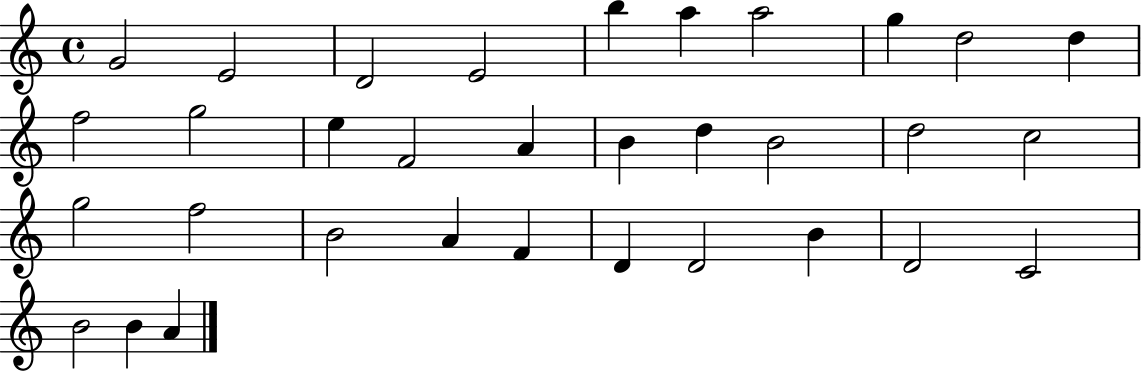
G4/h E4/h D4/h E4/h B5/q A5/q A5/h G5/q D5/h D5/q F5/h G5/h E5/q F4/h A4/q B4/q D5/q B4/h D5/h C5/h G5/h F5/h B4/h A4/q F4/q D4/q D4/h B4/q D4/h C4/h B4/h B4/q A4/q